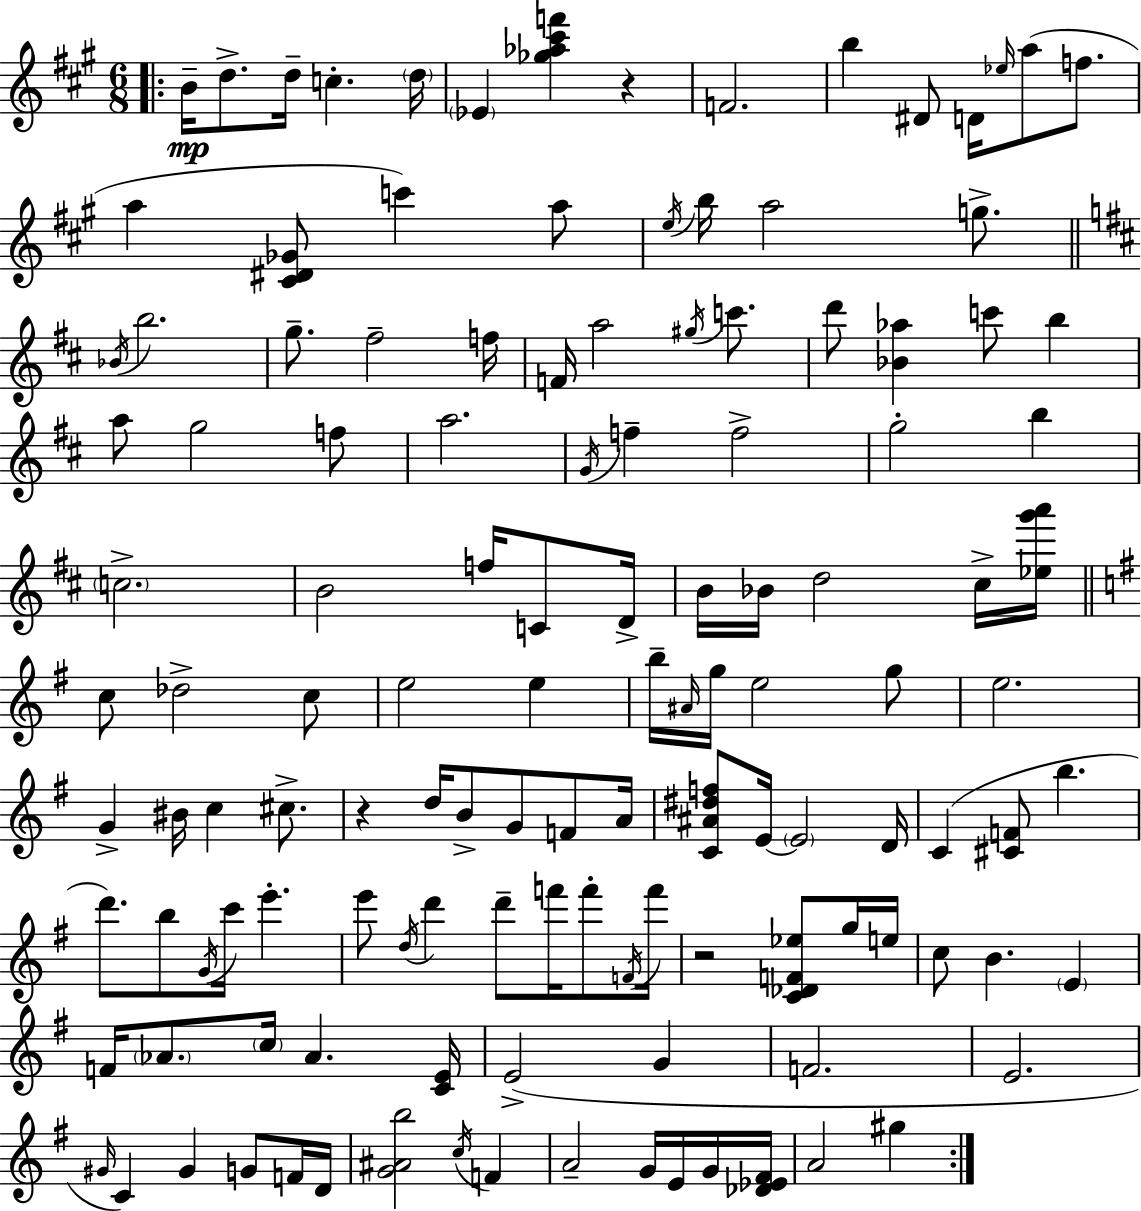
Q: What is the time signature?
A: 6/8